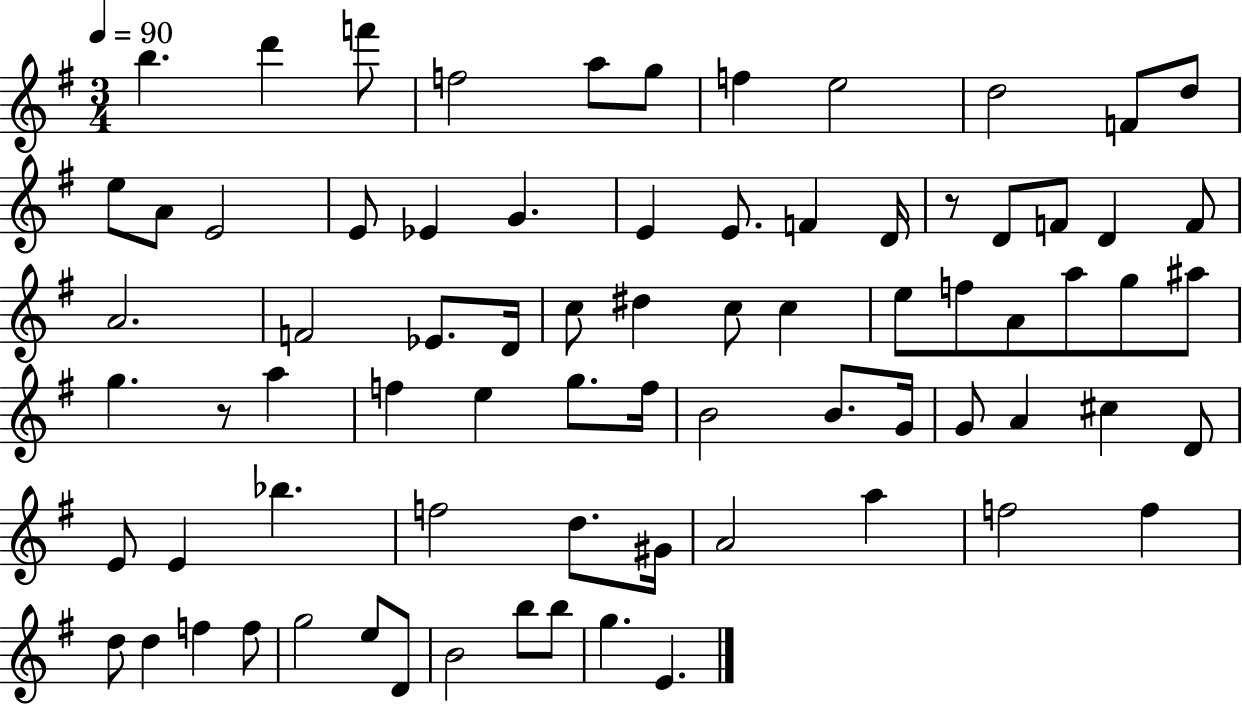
B5/q. D6/q F6/e F5/h A5/e G5/e F5/q E5/h D5/h F4/e D5/e E5/e A4/e E4/h E4/e Eb4/q G4/q. E4/q E4/e. F4/q D4/s R/e D4/e F4/e D4/q F4/e A4/h. F4/h Eb4/e. D4/s C5/e D#5/q C5/e C5/q E5/e F5/e A4/e A5/e G5/e A#5/e G5/q. R/e A5/q F5/q E5/q G5/e. F5/s B4/h B4/e. G4/s G4/e A4/q C#5/q D4/e E4/e E4/q Bb5/q. F5/h D5/e. G#4/s A4/h A5/q F5/h F5/q D5/e D5/q F5/q F5/e G5/h E5/e D4/e B4/h B5/e B5/e G5/q. E4/q.